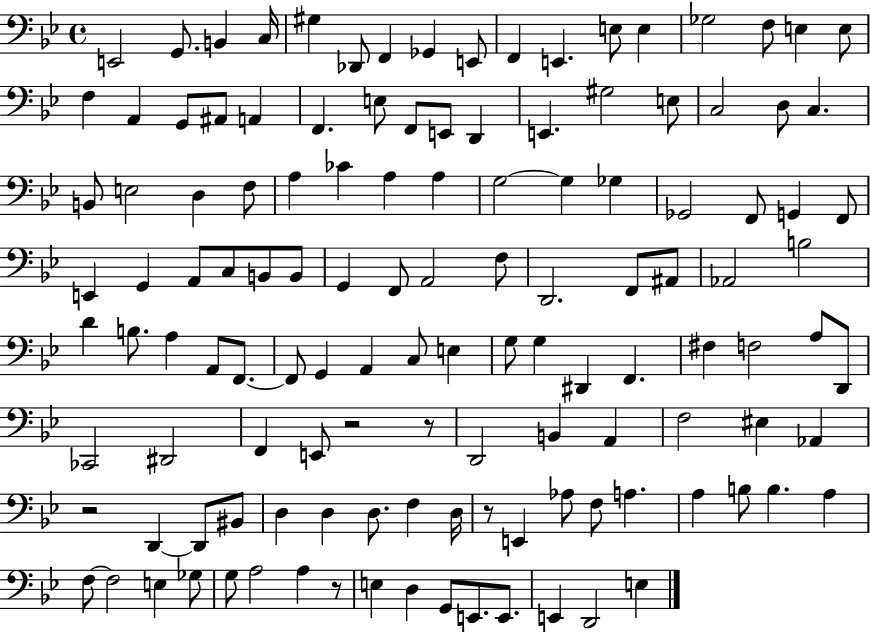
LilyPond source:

{
  \clef bass
  \time 4/4
  \defaultTimeSignature
  \key bes \major
  e,2 g,8. b,4 c16 | gis4 des,8 f,4 ges,4 e,8 | f,4 e,4. e8 e4 | ges2 f8 e4 e8 | \break f4 a,4 g,8 ais,8 a,4 | f,4. e8 f,8 e,8 d,4 | e,4. gis2 e8 | c2 d8 c4. | \break b,8 e2 d4 f8 | a4 ces'4 a4 a4 | g2~ g4 ges4 | ges,2 f,8 g,4 f,8 | \break e,4 g,4 a,8 c8 b,8 b,8 | g,4 f,8 a,2 f8 | d,2. f,8 ais,8 | aes,2 b2 | \break d'4 b8. a4 a,8 f,8.~ | f,8 g,4 a,4 c8 e4 | g8 g4 dis,4 f,4. | fis4 f2 a8 d,8 | \break ces,2 dis,2 | f,4 e,8 r2 r8 | d,2 b,4 a,4 | f2 eis4 aes,4 | \break r2 d,4~ d,8 bis,8 | d4 d4 d8. f4 d16 | r8 e,4 aes8 f8 a4. | a4 b8 b4. a4 | \break f8~ f2 e4 ges8 | g8 a2 a4 r8 | e4 d4 g,8 e,8. e,8. | e,4 d,2 e4 | \break \bar "|."
}